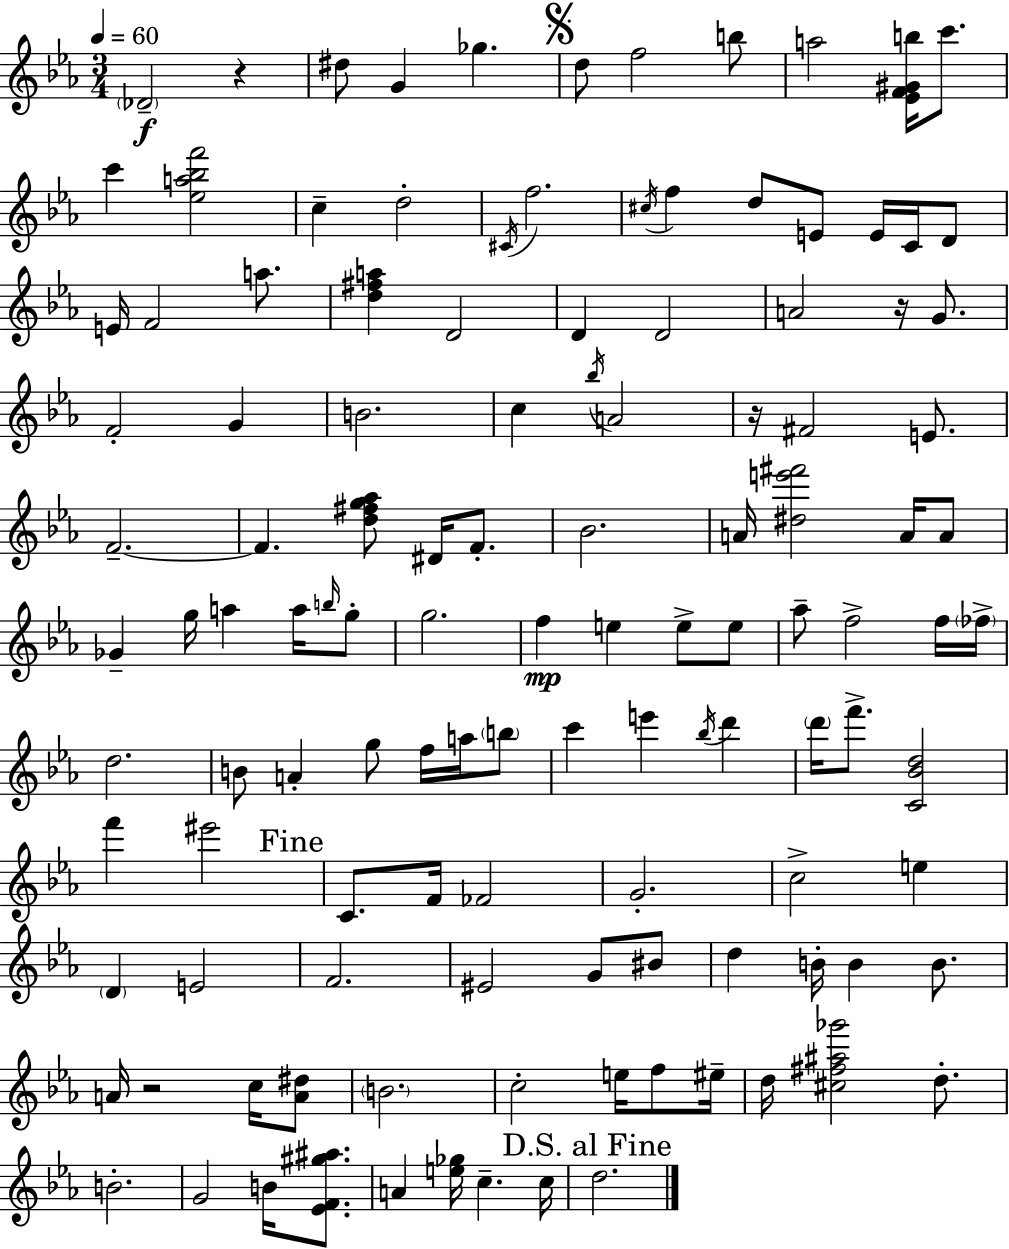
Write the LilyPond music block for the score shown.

{
  \clef treble
  \numericTimeSignature
  \time 3/4
  \key c \minor
  \tempo 4 = 60
  \parenthesize des'2--\f r4 | dis''8 g'4 ges''4. | \mark \markup { \musicglyph "scripts.segno" } d''8 f''2 b''8 | a''2 <ees' f' gis' b''>16 c'''8. | \break c'''4 <ees'' a'' bes'' f'''>2 | c''4-- d''2-. | \acciaccatura { cis'16 } f''2. | \acciaccatura { cis''16 } f''4 d''8 e'8 e'16 c'16 d'8 | \break e'16 f'2 a''8. | <d'' fis'' a''>4 d'2 | d'4 d'2 | a'2 r16 g'8. | \break f'2-. g'4 | b'2. | c''4 \acciaccatura { bes''16 } a'2 | r16 fis'2 e'8. | \break f'2.--~ | f'4. <d'' fis'' g'' aes''>8 dis'16 f'8.-. | bes'2. | a'16 <dis'' e''' fis'''>2 a'16 a'8 | \break ges'4-- g''16 a''4 a''16 \grace { b''16 } g''8-. | g''2. | f''4\mp e''4 e''8-> e''8 | aes''8-- f''2-> f''16 \parenthesize fes''16-> | \break d''2. | b'8 a'4-. g''8 f''16 a''16 \parenthesize b''8 | c'''4 e'''4 \acciaccatura { bes''16 } d'''4 | \parenthesize d'''16 f'''8.-> <c' bes' d''>2 | \break f'''4 eis'''2 | \once \override Score.RehearsalMark.break-visibility = #begin-of-line-invisible \once \override Score.RehearsalMark.self-alignment-X = #RIGHT \mark "Fine" c'8. f'16 fes'2 | g'2.-. | c''2-> e''4 | \break \parenthesize d'4 e'2 | f'2. | eis'2 g'8 bis'8 | d''4 b'16-. b'4 b'8. | \break a'16 r2 c''16 <a' dis''>8 | \parenthesize b'2. | c''2-. e''16 f''8 eis''16-- | d''16 <cis'' fis'' ais'' ges'''>2 d''8.-. | \break b'2.-. | g'2 b'16 <ees' f' gis'' ais''>8. | a'4 <e'' ges''>16 c''4.-- c''16 | d''2. | \break \once \override Score.RehearsalMark.break-visibility = #begin-of-line-invisible \once \override Score.RehearsalMark.self-alignment-X = #RIGHT \mark "D.S. al Fine" \bar "|."
}